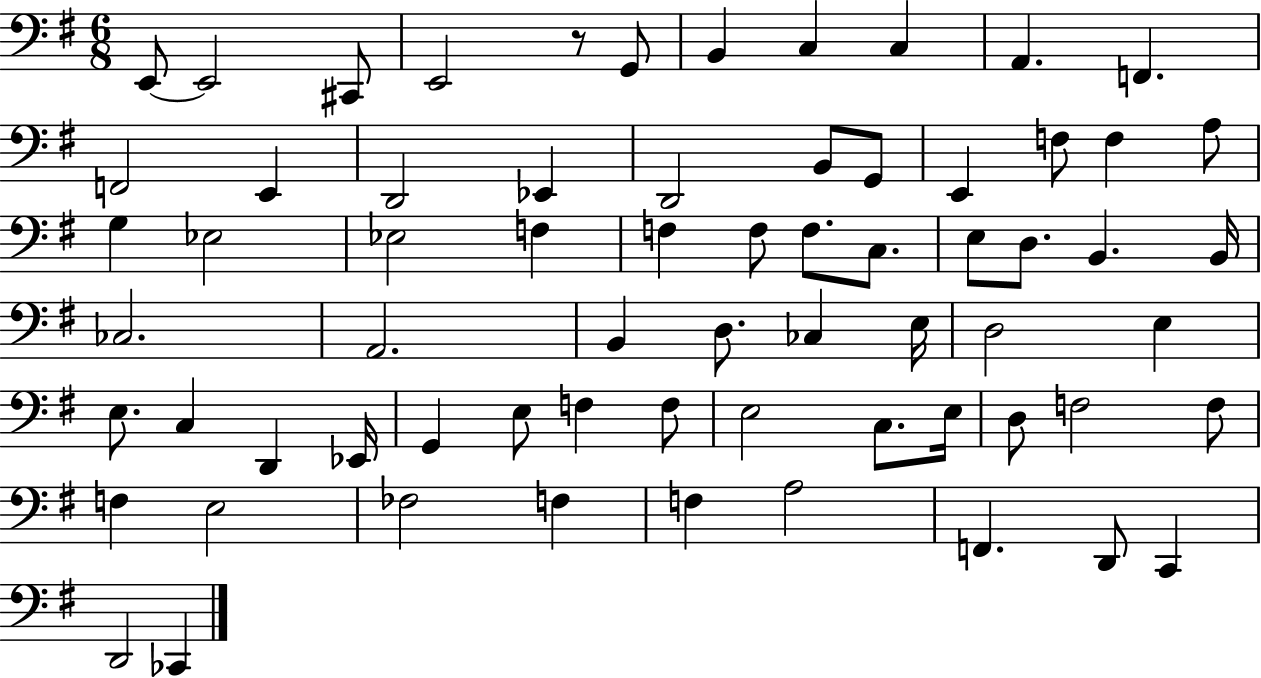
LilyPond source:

{
  \clef bass
  \numericTimeSignature
  \time 6/8
  \key g \major
  e,8~ e,2 cis,8 | e,2 r8 g,8 | b,4 c4 c4 | a,4. f,4. | \break f,2 e,4 | d,2 ees,4 | d,2 b,8 g,8 | e,4 f8 f4 a8 | \break g4 ees2 | ees2 f4 | f4 f8 f8. c8. | e8 d8. b,4. b,16 | \break ces2. | a,2. | b,4 d8. ces4 e16 | d2 e4 | \break e8. c4 d,4 ees,16 | g,4 e8 f4 f8 | e2 c8. e16 | d8 f2 f8 | \break f4 e2 | fes2 f4 | f4 a2 | f,4. d,8 c,4 | \break d,2 ces,4 | \bar "|."
}